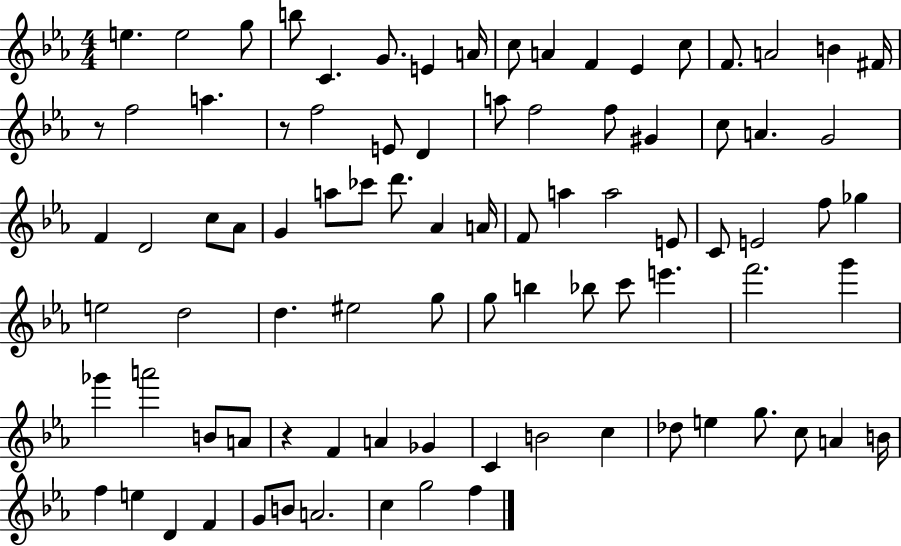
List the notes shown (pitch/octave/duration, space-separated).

E5/q. E5/h G5/e B5/e C4/q. G4/e. E4/q A4/s C5/e A4/q F4/q Eb4/q C5/e F4/e. A4/h B4/q F#4/s R/e F5/h A5/q. R/e F5/h E4/e D4/q A5/e F5/h F5/e G#4/q C5/e A4/q. G4/h F4/q D4/h C5/e Ab4/e G4/q A5/e Cb6/e D6/e. Ab4/q A4/s F4/e A5/q A5/h E4/e C4/e E4/h F5/e Gb5/q E5/h D5/h D5/q. E#5/h G5/e G5/e B5/q Bb5/e C6/e E6/q. F6/h. G6/q Gb6/q A6/h B4/e A4/e R/q F4/q A4/q Gb4/q C4/q B4/h C5/q Db5/e E5/q G5/e. C5/e A4/q B4/s F5/q E5/q D4/q F4/q G4/e B4/e A4/h. C5/q G5/h F5/q